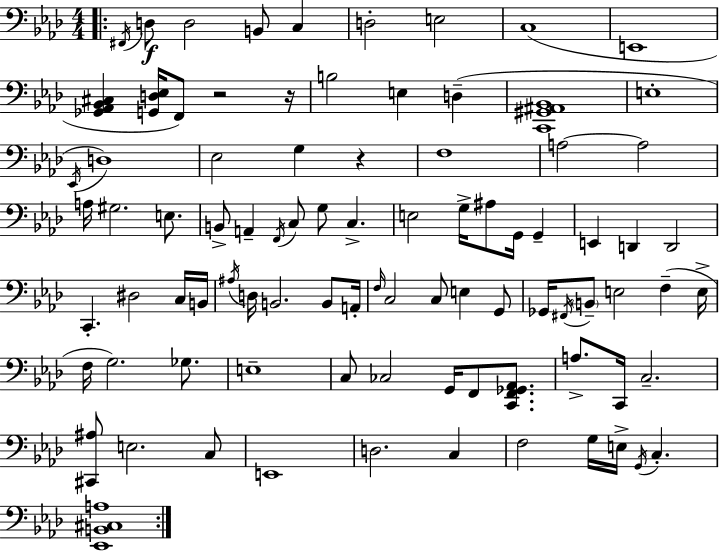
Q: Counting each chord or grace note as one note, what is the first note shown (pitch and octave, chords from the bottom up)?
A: F#2